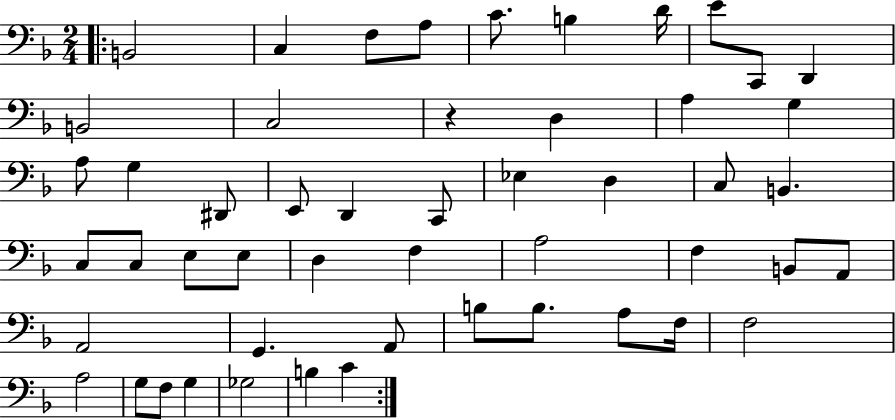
{
  \clef bass
  \numericTimeSignature
  \time 2/4
  \key f \major
  \repeat volta 2 { \bar ".|:" b,2 | c4 f8 a8 | c'8. b4 d'16 | e'8 c,8 d,4 | \break b,2 | c2 | r4 d4 | a4 g4 | \break a8 g4 dis,8 | e,8 d,4 c,8 | ees4 d4 | c8 b,4. | \break c8 c8 e8 e8 | d4 f4 | a2 | f4 b,8 a,8 | \break a,2 | g,4. a,8 | b8 b8. a8 f16 | f2 | \break a2 | g8 f8 g4 | ges2 | b4 c'4 | \break }
}